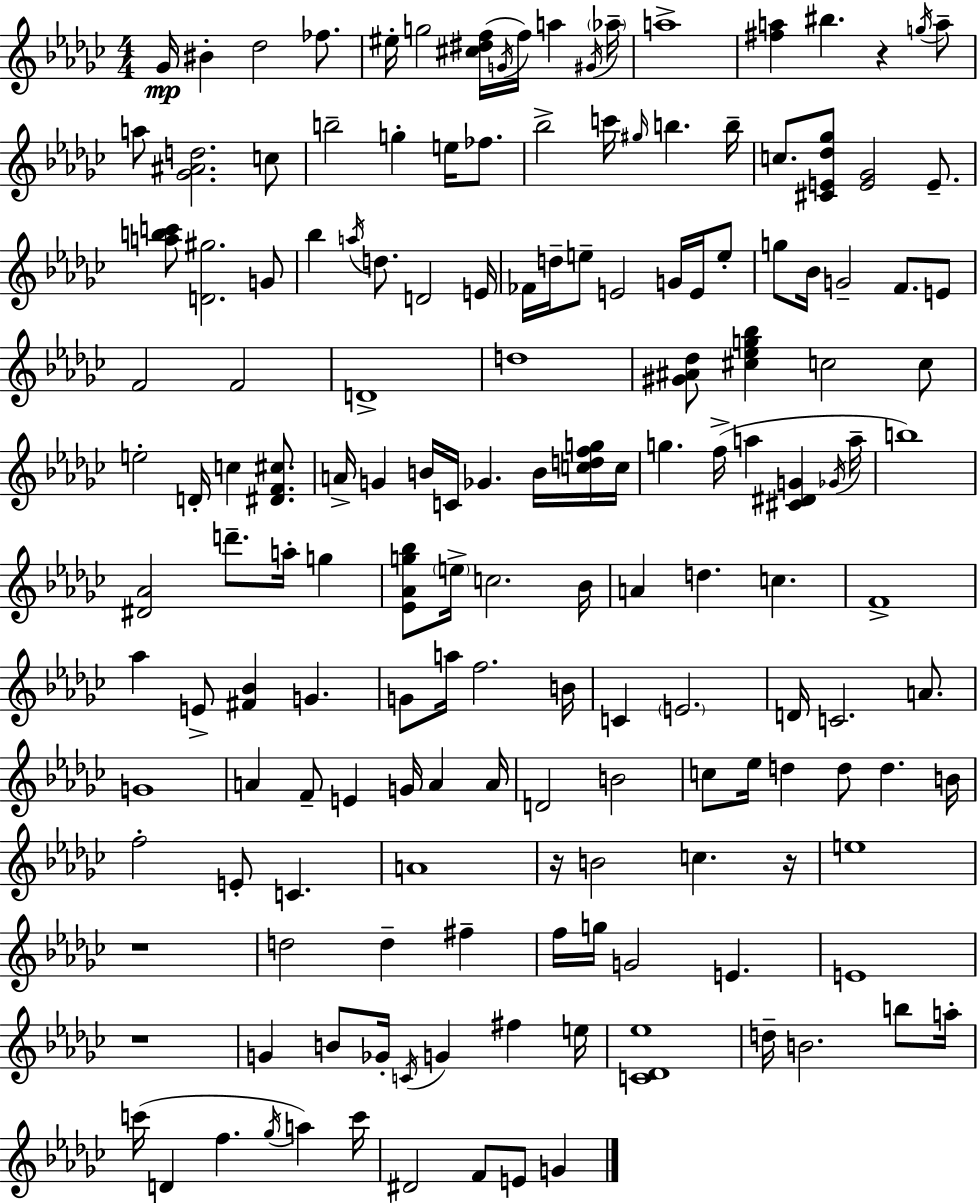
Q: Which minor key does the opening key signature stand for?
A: Eb minor